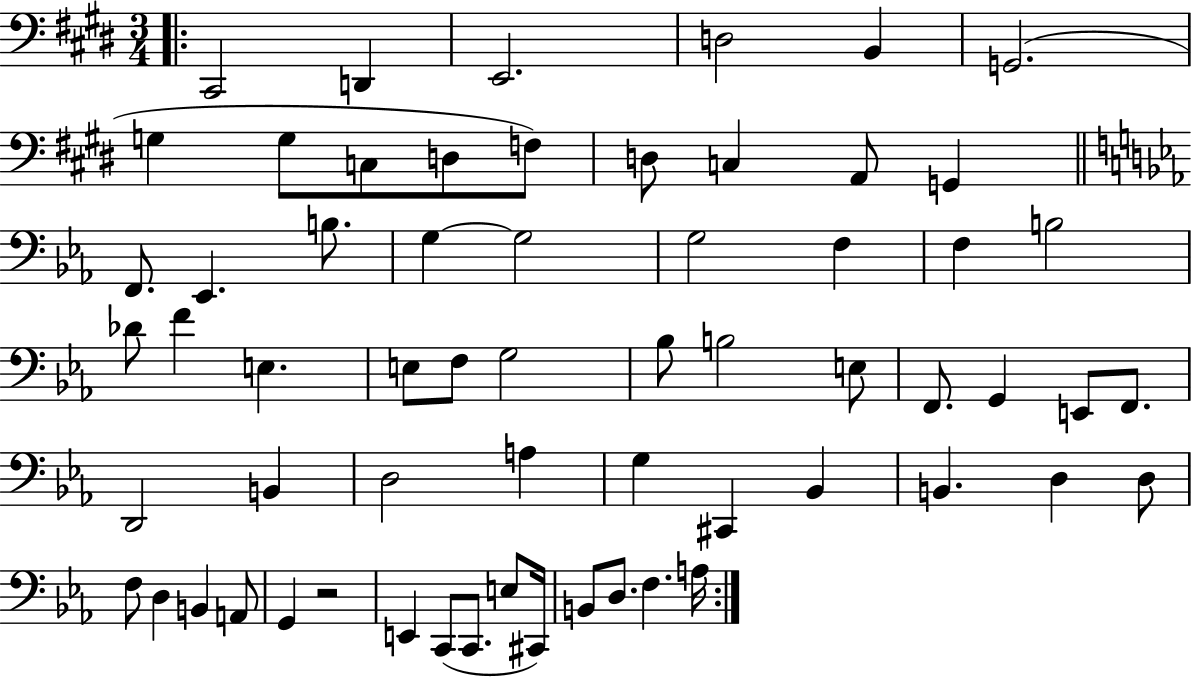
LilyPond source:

{
  \clef bass
  \numericTimeSignature
  \time 3/4
  \key e \major
  \repeat volta 2 { \bar ".|:" cis,2 d,4 | e,2. | d2 b,4 | g,2.( | \break g4 g8 c8 d8 f8) | d8 c4 a,8 g,4 | \bar "||" \break \key c \minor f,8. ees,4. b8. | g4~ g2 | g2 f4 | f4 b2 | \break des'8 f'4 e4. | e8 f8 g2 | bes8 b2 e8 | f,8. g,4 e,8 f,8. | \break d,2 b,4 | d2 a4 | g4 cis,4 bes,4 | b,4. d4 d8 | \break f8 d4 b,4 a,8 | g,4 r2 | e,4 c,8( c,8. e8 cis,16) | b,8 d8. f4. a16 | \break }
}